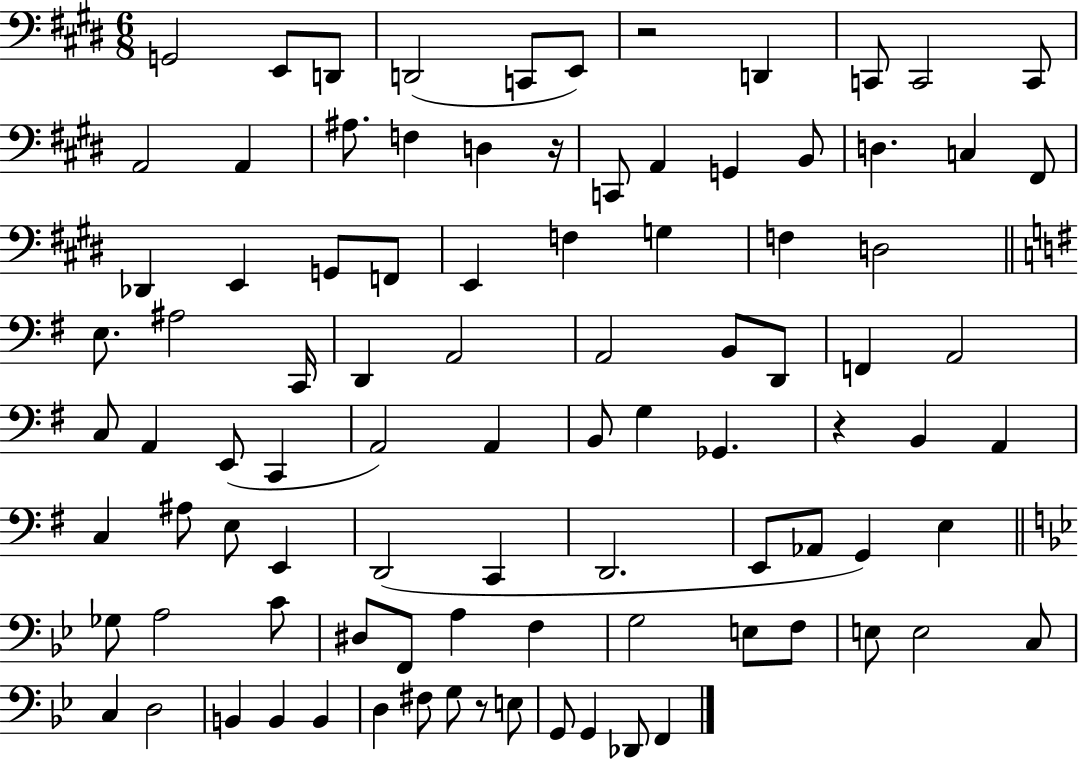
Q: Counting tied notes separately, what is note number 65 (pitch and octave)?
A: A3